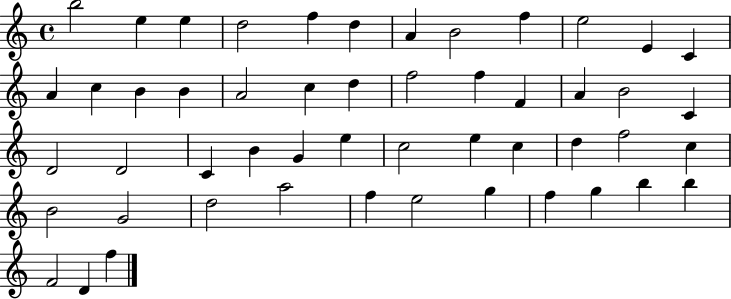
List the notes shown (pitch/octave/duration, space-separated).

B5/h E5/q E5/q D5/h F5/q D5/q A4/q B4/h F5/q E5/h E4/q C4/q A4/q C5/q B4/q B4/q A4/h C5/q D5/q F5/h F5/q F4/q A4/q B4/h C4/q D4/h D4/h C4/q B4/q G4/q E5/q C5/h E5/q C5/q D5/q F5/h C5/q B4/h G4/h D5/h A5/h F5/q E5/h G5/q F5/q G5/q B5/q B5/q F4/h D4/q F5/q